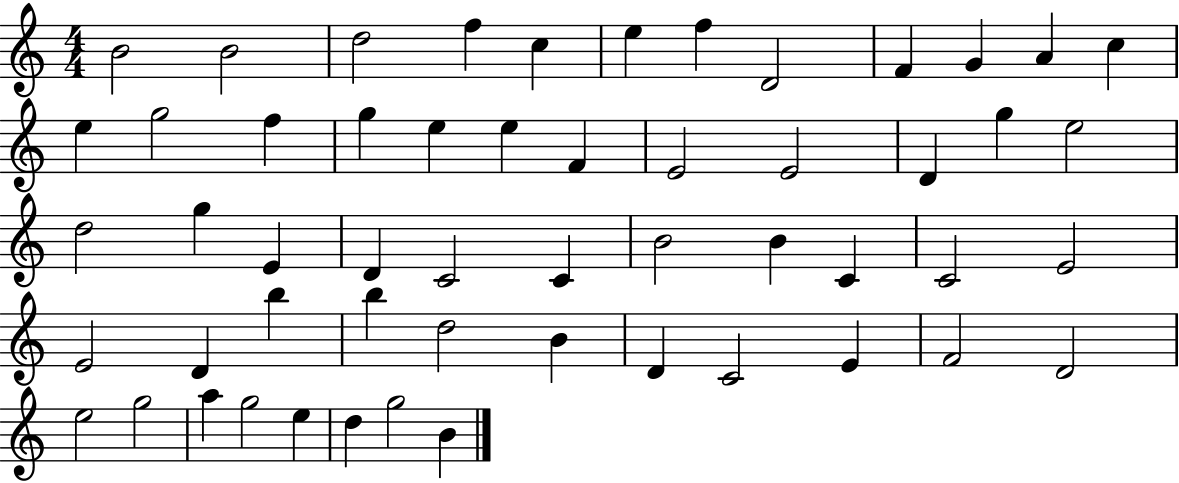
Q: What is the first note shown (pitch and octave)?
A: B4